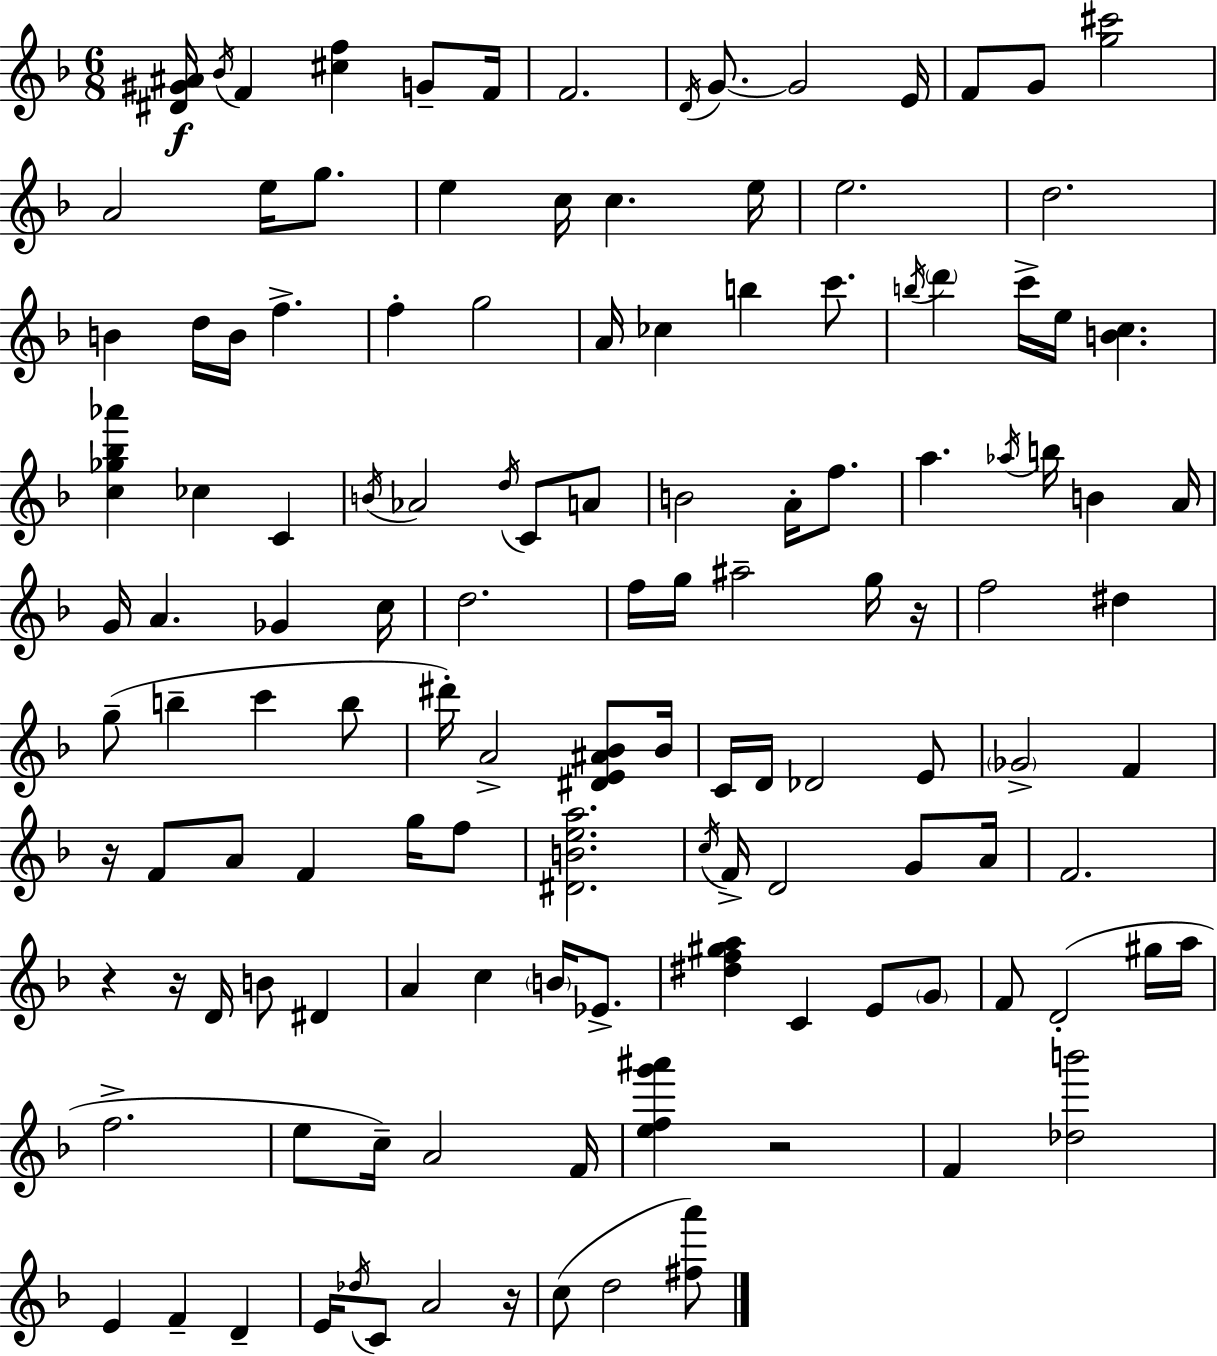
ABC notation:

X:1
T:
M:6/8
L:1/8
K:Dm
!f![^D^G^A]/2 {/B/2} F2 [^cf]2 !tenuto!=G F/2 | F6 | {/D/2} G3/2- G4 E/2 | F G [g^c']4 |
A4 e/2 g3/2 | e2 c/2 c3 e/2 | e6 | d6 |
=B2 d/2 =B/2 !accent!f3 | .f2 g4 | A/2 _c2 =b2 =c'3/2 | {/=b/2} d'2 !accent!c'/2 e/2 [=Bc]3 |
[c_gb_a']2 _c2 =C2 | {/=B/2} _A4 {/d/2} C =A | =B4 .A/2 f3/2 | a3 {/_a/2} =b/2 =B2 =A/2 |
G/2 A3 _G2 c/2 | d6 | f/2 g/2 !tenuto!^a4 g/2 z/2 | f4 ^d2 |
(!tenuto!g !tenuto!=b2 c'2 =b | .^d'/2) !accent!A4 [^DE^AB] B/2 | C/2 D/2 _D4 E | !accent!_G4 F2 |
z/2 F A F2 g/2 f | [^D=Bea]6 | {/c/2} !accent!F/2 D4 G A/2 | F6 |
z2 z/2 D/2 =B ^D2 | A2 c2 =B/2 !accent!_E3/2 | [^df^ga]2 C2 E =G | F (.D4 ^g/2 a/2 |
!accent!f6 | e !tenuto!c/2) A4 F/2 | [efg'^a']2 z4 | F2 [_d=b']4 |
E2 !tenuto!F2 !tenuto!D2 | E/2 {/_d/2} C A4 z/2 | (c d4 [^fa']) |]